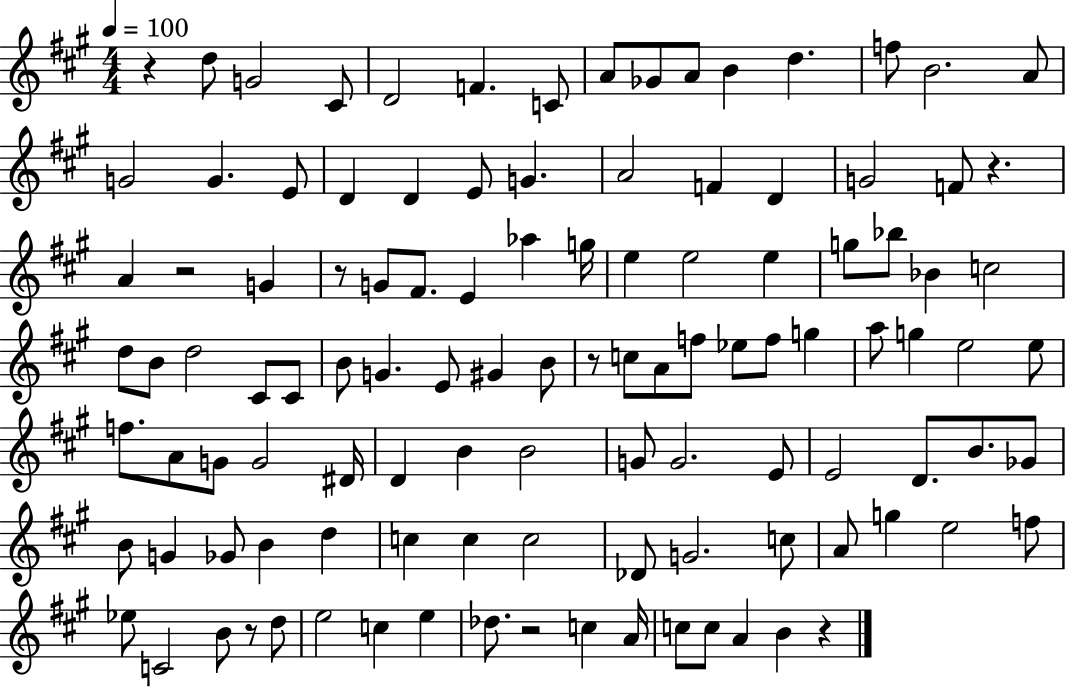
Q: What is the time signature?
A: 4/4